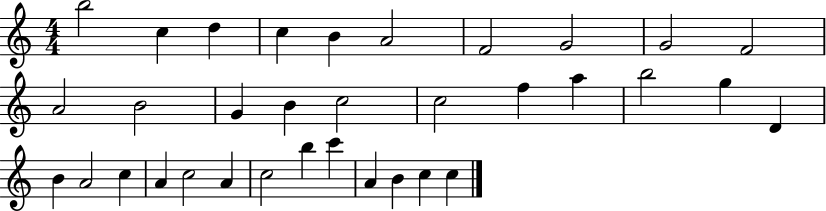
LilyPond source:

{
  \clef treble
  \numericTimeSignature
  \time 4/4
  \key c \major
  b''2 c''4 d''4 | c''4 b'4 a'2 | f'2 g'2 | g'2 f'2 | \break a'2 b'2 | g'4 b'4 c''2 | c''2 f''4 a''4 | b''2 g''4 d'4 | \break b'4 a'2 c''4 | a'4 c''2 a'4 | c''2 b''4 c'''4 | a'4 b'4 c''4 c''4 | \break \bar "|."
}